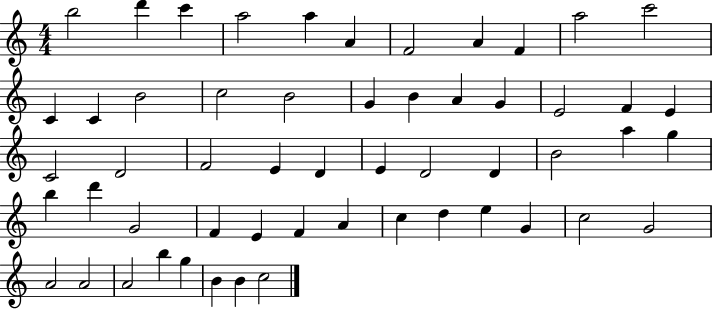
X:1
T:
M:4/4
L:1/8
K:C
b4 d'2 c'2 | a4 a2 A2 | F4 A2 F2 | a4 c'4 |
C2 C2 B4 | c4 B4 | G2 B2 A2 G2 | E4 F2 E2 |
C4 D4 | F4 E2 D2 | E2 D4 D2 | B4 a2 g2 |
b2 d'2 G4 | F2 E2 F2 A2 | c2 d2 e2 G2 | c4 G4 |
A4 A4 | A4 b2 g2 | B2 B2 c4 |]